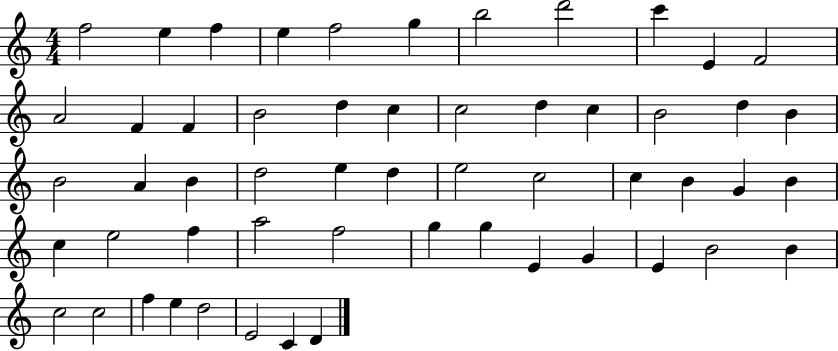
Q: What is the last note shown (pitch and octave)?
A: D4